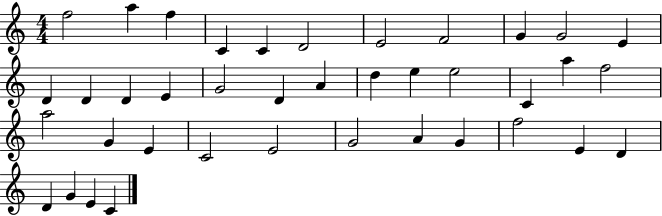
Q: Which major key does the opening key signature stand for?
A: C major